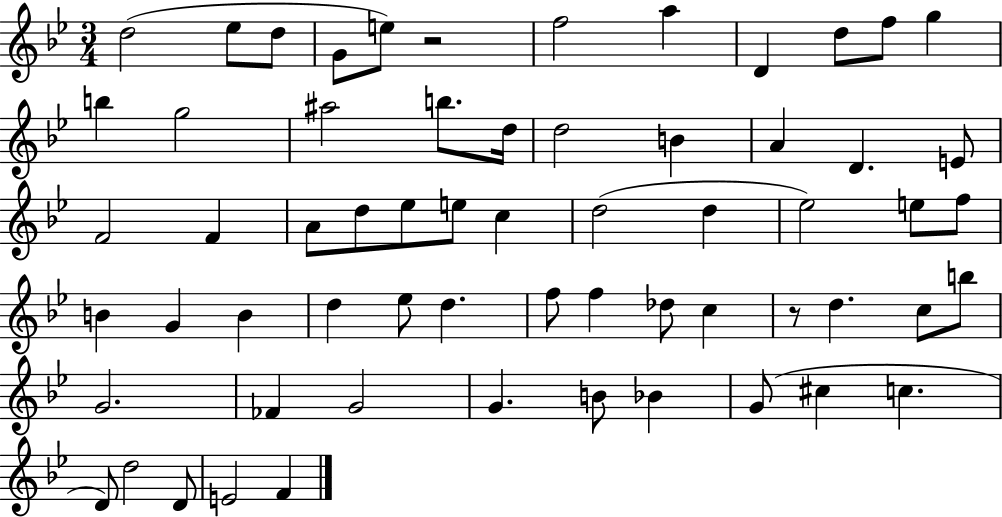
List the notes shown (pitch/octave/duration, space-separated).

D5/h Eb5/e D5/e G4/e E5/e R/h F5/h A5/q D4/q D5/e F5/e G5/q B5/q G5/h A#5/h B5/e. D5/s D5/h B4/q A4/q D4/q. E4/e F4/h F4/q A4/e D5/e Eb5/e E5/e C5/q D5/h D5/q Eb5/h E5/e F5/e B4/q G4/q B4/q D5/q Eb5/e D5/q. F5/e F5/q Db5/e C5/q R/e D5/q. C5/e B5/e G4/h. Fb4/q G4/h G4/q. B4/e Bb4/q G4/e C#5/q C5/q. D4/e D5/h D4/e E4/h F4/q